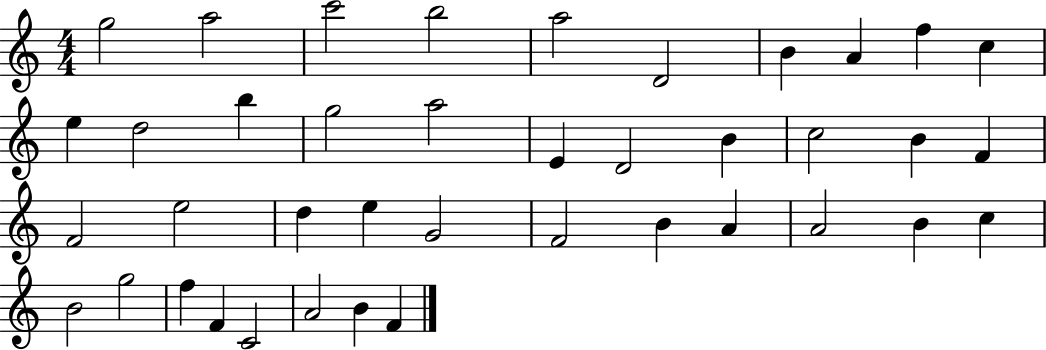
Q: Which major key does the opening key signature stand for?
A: C major